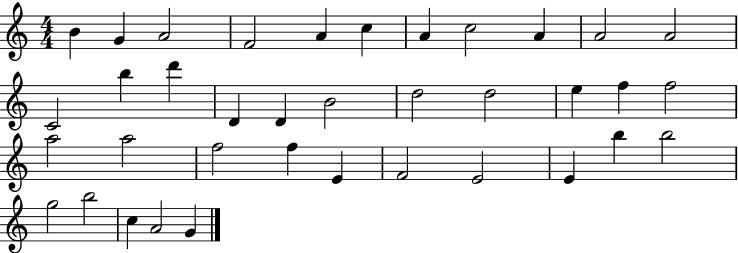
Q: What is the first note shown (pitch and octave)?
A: B4